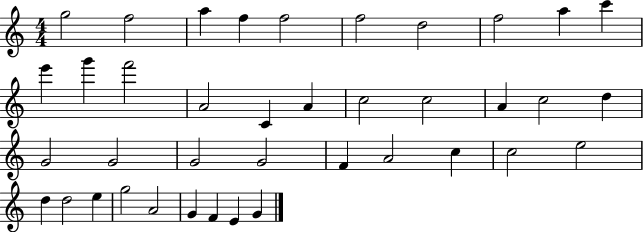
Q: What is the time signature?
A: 4/4